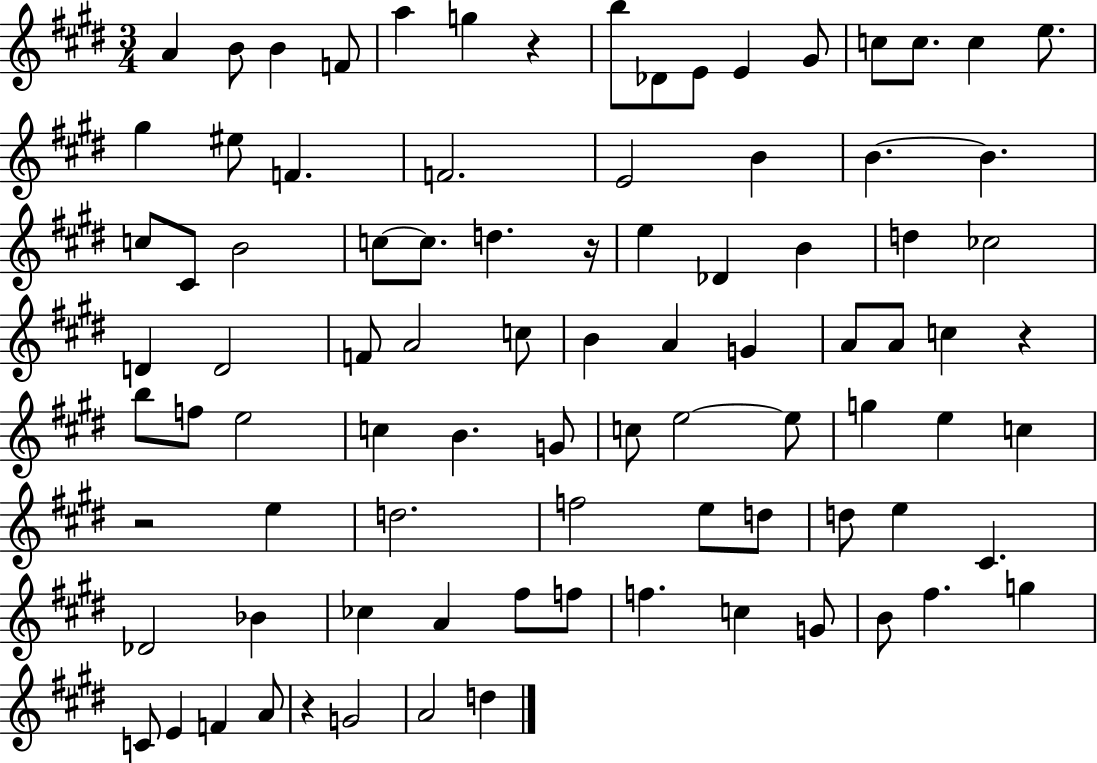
X:1
T:
M:3/4
L:1/8
K:E
A2 B B2 =F | a2 =g2 z2 | b _D E E2 G | =c =c3/2 =c2 e3/2 |
g2 ^e =F3 | =F6 | E4 B2 | B3- B3 |
=c ^C B4 | =c- =c3/2 =d3 z/2 | e2 _D2 B2 | =d2 _c4 |
=D2 =D4 | =F A4 =c | B2 A2 =G2 | A A =c2 z2 |
b =f e4 | =c2 B3 =G | =c e4- e | =g2 e2 =c2 |
z4 e2 | =d6 | =f4 e =d | =d e2 C3 |
_D4 _B2 | _c2 A2 f =f | =f3 =c2 =G | B f3 =g2 |
=C E2 =F2 A | z2 =G4 | A4 =d2 |]